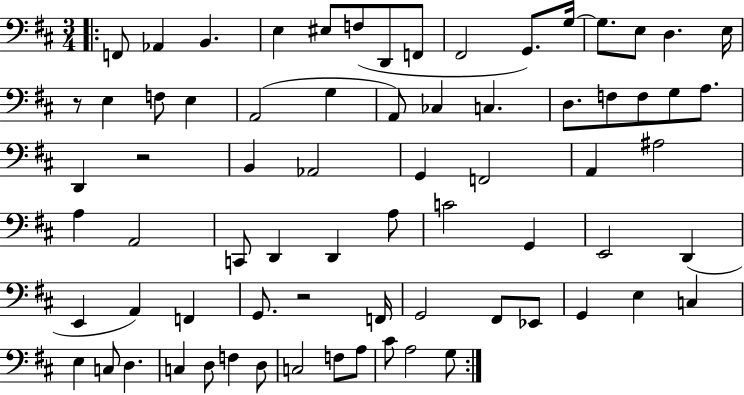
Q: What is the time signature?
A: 3/4